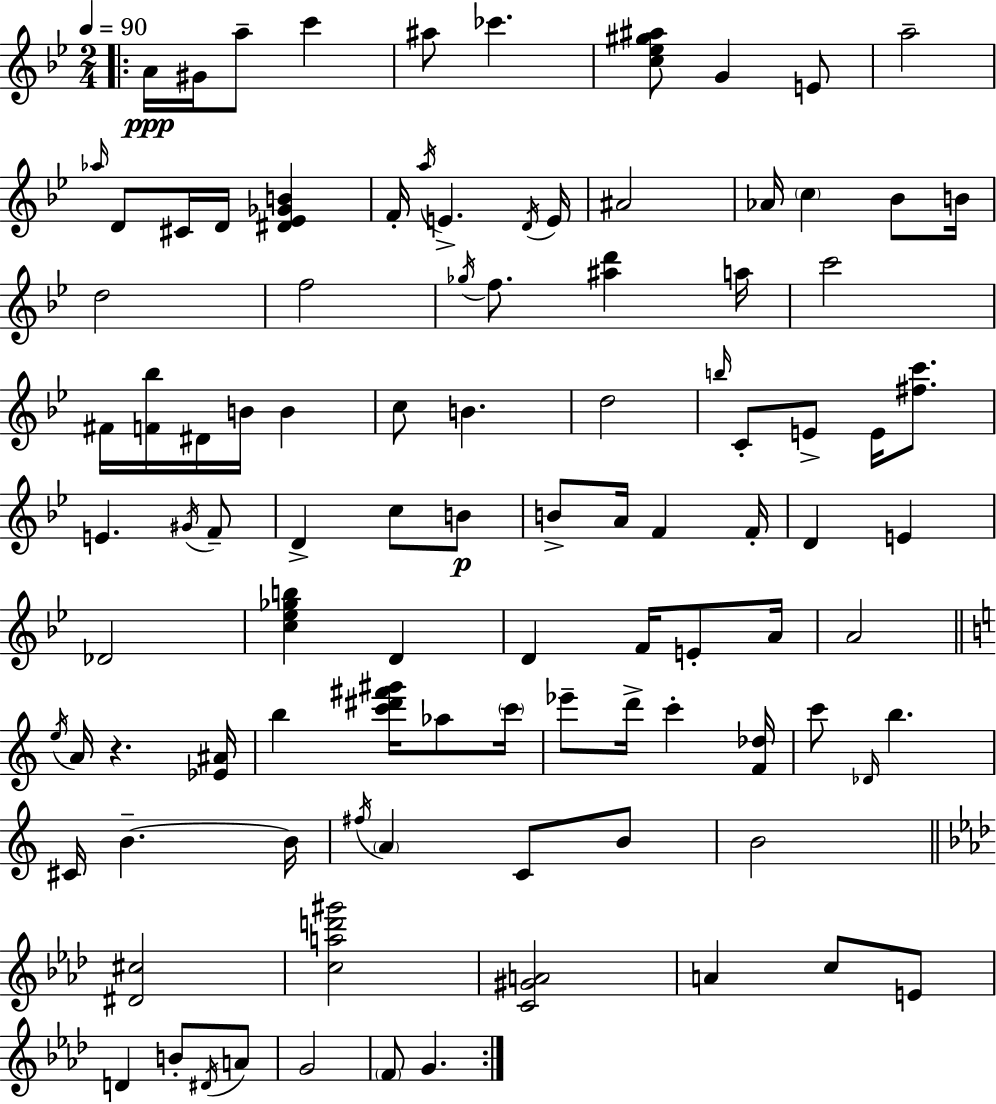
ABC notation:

X:1
T:
M:2/4
L:1/8
Q:1/4=90
K:Gm
|: !ppp!A/2 ^G/2 !tenuto!a c'2 | ^a _c'3 | [ce^g^a] =G2 =E | !tenuto!a4 |
{_a/2} D ^C/2 D/2 [^DE_G=B]2 | .F/2 {/a/2} !accent!=E3 {/D/2} =E/2 | ^A4 | _A/2 c2 B =B/2 |
d4 | f4 | {/_g/2} f3/2 [^ad']2 =a/2 | c'4 |
^F/2 [=Fb]/2 ^D/2 =B/2 =B2 | c =B3 | d4 | {=b/2} .C !accent!=E =E/2 [^fc']3/2 |
=E3 {/^G/2} !tenuto!F | !accent!D2 c !p!=B | !accent!=B A/2 F2 .F/2 | D2 =E2 |
_D4 | [ce_g=b]2 D2 | D2 F/2 .=E A/2 | A4 ||
K:Am
{/e/2} A/2 z3 [_E^A]/2 | b2 [c'^d'^f'^g']/2 _a c'/2 | !tenuto!_e' !accent!d'/2 .c'2 [F_d]/2 | c' {_D/2} b3 |
^C/2 !tenuto!B3- B/2 | {/^f/2} A2 C B | B4 ||
K:Fm
[^D^c]4 | [c=a=d'^g']4 | [C^G=A]4 | =A2 c =E |
=D2 .=B {/^D/2} =A | G4 | F G3 :|